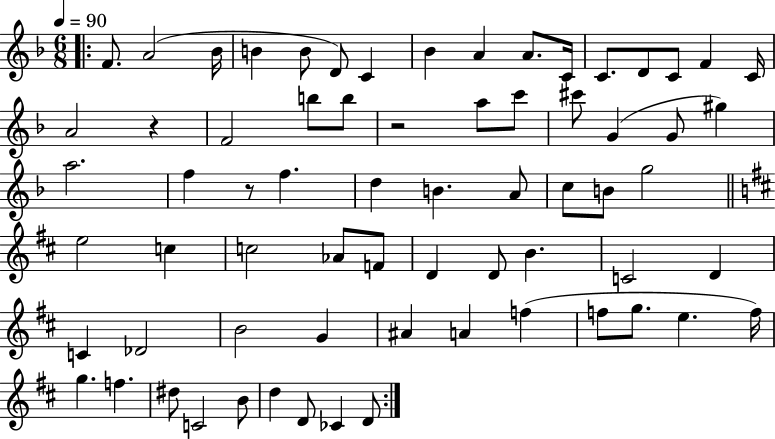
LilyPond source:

{
  \clef treble
  \numericTimeSignature
  \time 6/8
  \key f \major
  \tempo 4 = 90
  \repeat volta 2 { \bar ".|:" f'8. a'2( bes'16 | b'4 b'8 d'8) c'4 | bes'4 a'4 a'8. c'16 | c'8. d'8 c'8 f'4 c'16 | \break a'2 r4 | f'2 b''8 b''8 | r2 a''8 c'''8 | cis'''8 g'4( g'8 gis''4) | \break a''2. | f''4 r8 f''4. | d''4 b'4. a'8 | c''8 b'8 g''2 | \break \bar "||" \break \key d \major e''2 c''4 | c''2 aes'8 f'8 | d'4 d'8 b'4. | c'2 d'4 | \break c'4 des'2 | b'2 g'4 | ais'4 a'4 f''4( | f''8 g''8. e''4. f''16) | \break g''4. f''4. | dis''8 c'2 b'8 | d''4 d'8 ces'4 d'8 | }
}